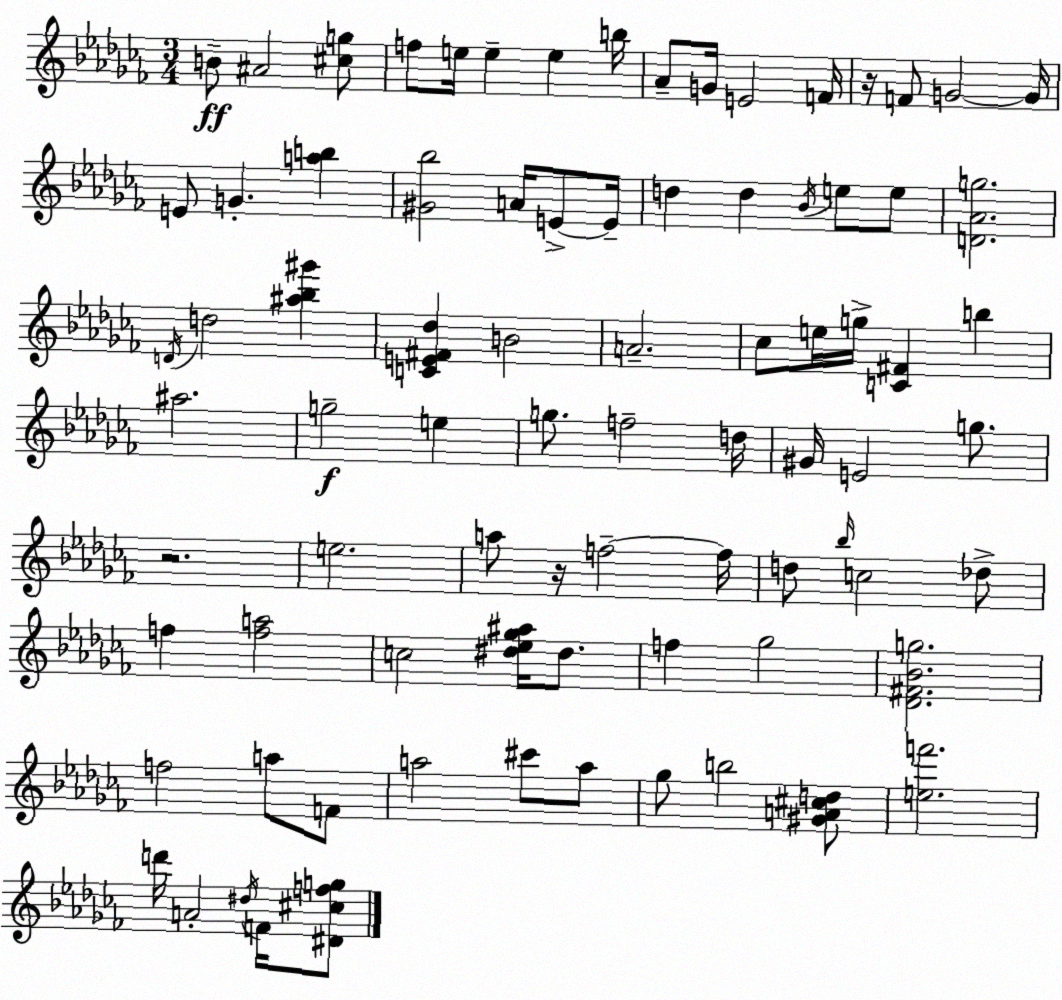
X:1
T:
M:3/4
L:1/8
K:Abm
!ff!!tenuto!=B ^A4 [^c=g] | =f =e/2 !tenuto!=e2 =e2 =b/2 | !tenuto!A =G/2 =E4 =F/2 | z/2 =F =G4- =G/2 |
=E .=G3 [=a=b]2 | [^Gb]4 =A/2 !accent!=E- !tenuto!=E/2 | =d2 =d2 {/B/2} =e =e | [=DA=g]6 |
{/=D/2} =d4 [^ab^g']2 | [=C=E^Fd]2 =B4 | !tenuto!=A6 | c =e/2 !accent!=g/2 [=C^F]2 =b2 |
^a6 | !f!!tenuto!=g4 =e2 | =g3/2 !tenuto!=f4 =d/2 | ^G/2 =E4 =g3/2 |
z6 | =e6 | =a z/2 !tenuto!=f4- =f/2 | =d {b/2} =c4 !accent!_d |
=f2 [=f=a]4 | =c4 [^deg^a]/2 ^d3/2 | =f2 g4 | [D^FB=g]6 |
=f4 =a =F | =a4 ^c' =a | g =b4 [^G=A^c=d] | [=e=f']6 |
=d'/2 .=A4 {/^d/2} =F/2 [^D^c=f=g] |]